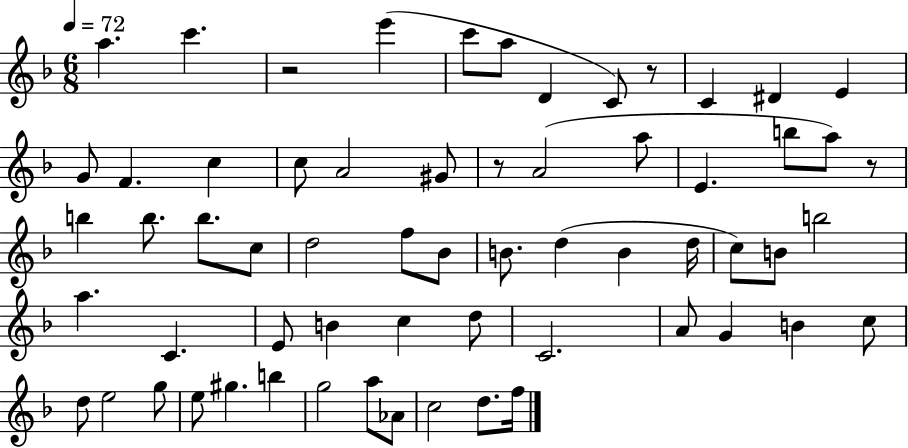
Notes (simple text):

A5/q. C6/q. R/h E6/q C6/e A5/e D4/q C4/e R/e C4/q D#4/q E4/q G4/e F4/q. C5/q C5/e A4/h G#4/e R/e A4/h A5/e E4/q. B5/e A5/e R/e B5/q B5/e. B5/e. C5/e D5/h F5/e Bb4/e B4/e. D5/q B4/q D5/s C5/e B4/e B5/h A5/q. C4/q. E4/e B4/q C5/q D5/e C4/h. A4/e G4/q B4/q C5/e D5/e E5/h G5/e E5/e G#5/q. B5/q G5/h A5/e Ab4/e C5/h D5/e. F5/s